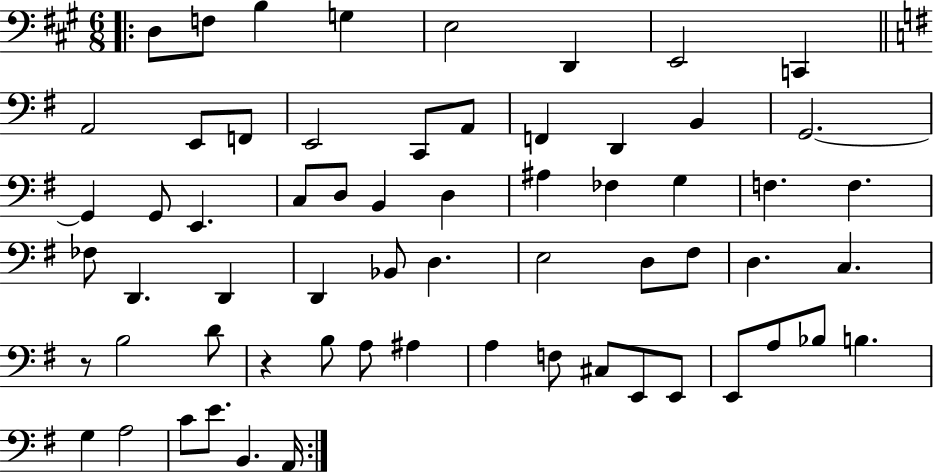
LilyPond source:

{
  \clef bass
  \numericTimeSignature
  \time 6/8
  \key a \major
  \repeat volta 2 { \bar ".|:" d8 f8 b4 g4 | e2 d,4 | e,2 c,4 | \bar "||" \break \key e \minor a,2 e,8 f,8 | e,2 c,8 a,8 | f,4 d,4 b,4 | g,2.~ | \break g,4 g,8 e,4. | c8 d8 b,4 d4 | ais4 fes4 g4 | f4. f4. | \break fes8 d,4. d,4 | d,4 bes,8 d4. | e2 d8 fis8 | d4. c4. | \break r8 b2 d'8 | r4 b8 a8 ais4 | a4 f8 cis8 e,8 e,8 | e,8 a8 bes8 b4. | \break g4 a2 | c'8 e'8. b,4. a,16 | }
}